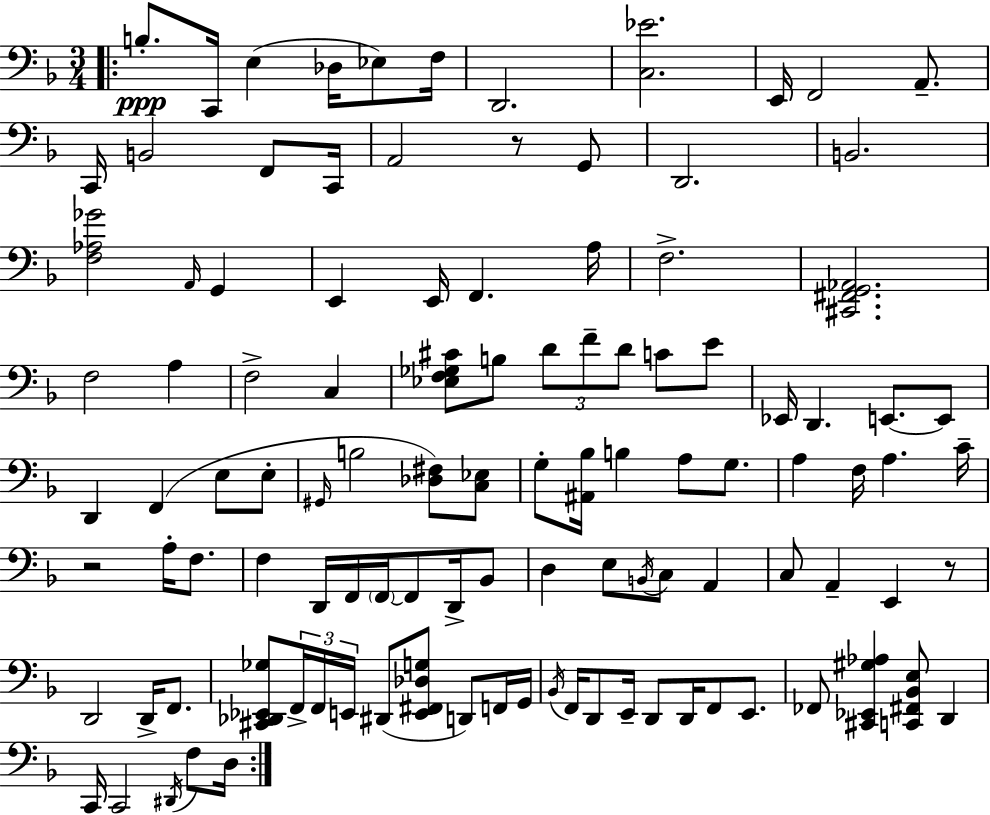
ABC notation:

X:1
T:
M:3/4
L:1/8
K:F clef=bass
|: !ppp!.=B,3/2 C,,/2 (E,2 _D,/2 _E,) F,/2 | D,,6 | [C,_E]6 | E,,/2 F,,4 !tenuto!A,,3/2 |
C,,/2 =B,,4 F,, C,,/2 | A,,4 z G,, | D,,6 | =B,,6 |
[F,_A,_G]4 {=A,,/2} =G,,2 | E,,2 E,,/2 F,,3 A,/2 | !accent!F,6 | [^C,,^F,,G,,_A,,]6 |
F,4 A,2 | !accent!F,4 C,2 | [_E,F,_G,^C] =B, (3D !tenuto!F D =C =E | _E,,/2 D,,3 =E,,3/2- =E,, |
D,,2 (F,,2 E, .E, | {^G,,/2} =B,4 [_D,^F,]) [C,_E,] | .G, [^A,,B,]/2 =B,2 =A, G,3/2 | A,2 F,/2 A,3 !tenuto!C/2 |
z4 .A,/2 F,3/2 | F,2 D,,/2 F,,/2 F,,/2- F,, !accent!D,,/2 B,, | D,2 E, {/=B,,/2} C, A,,2 | C, !tenuto!A,,2 E,,2 z |
D,,4 !accent!D,,/2 F,,3/2 | [^C,,_D,,_E,,_G,] (3!accent!F,,/2 F,,/2 =E,,/2 (^D,, [=E,,^F,,_D,=G,] =D,,) =F,,/2 =G,,/2 | {/B,,/2} F,,/2 D,, !tenuto!E,,/2 D,, D,,/2 F,, E,,3/2 | _F,, [^C,,_E,,^G,_A,]2 [=C,,^F,,B,,=E,] D,,2 |
C,,/2 C,,4 {/^D,,/2} F, =D,/2 :|